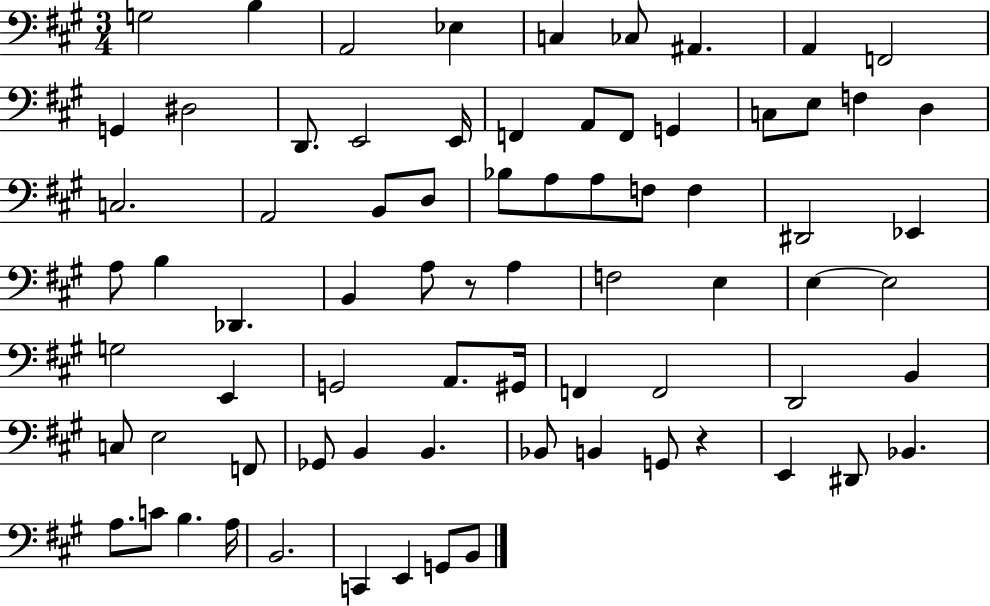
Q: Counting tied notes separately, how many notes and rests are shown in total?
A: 75